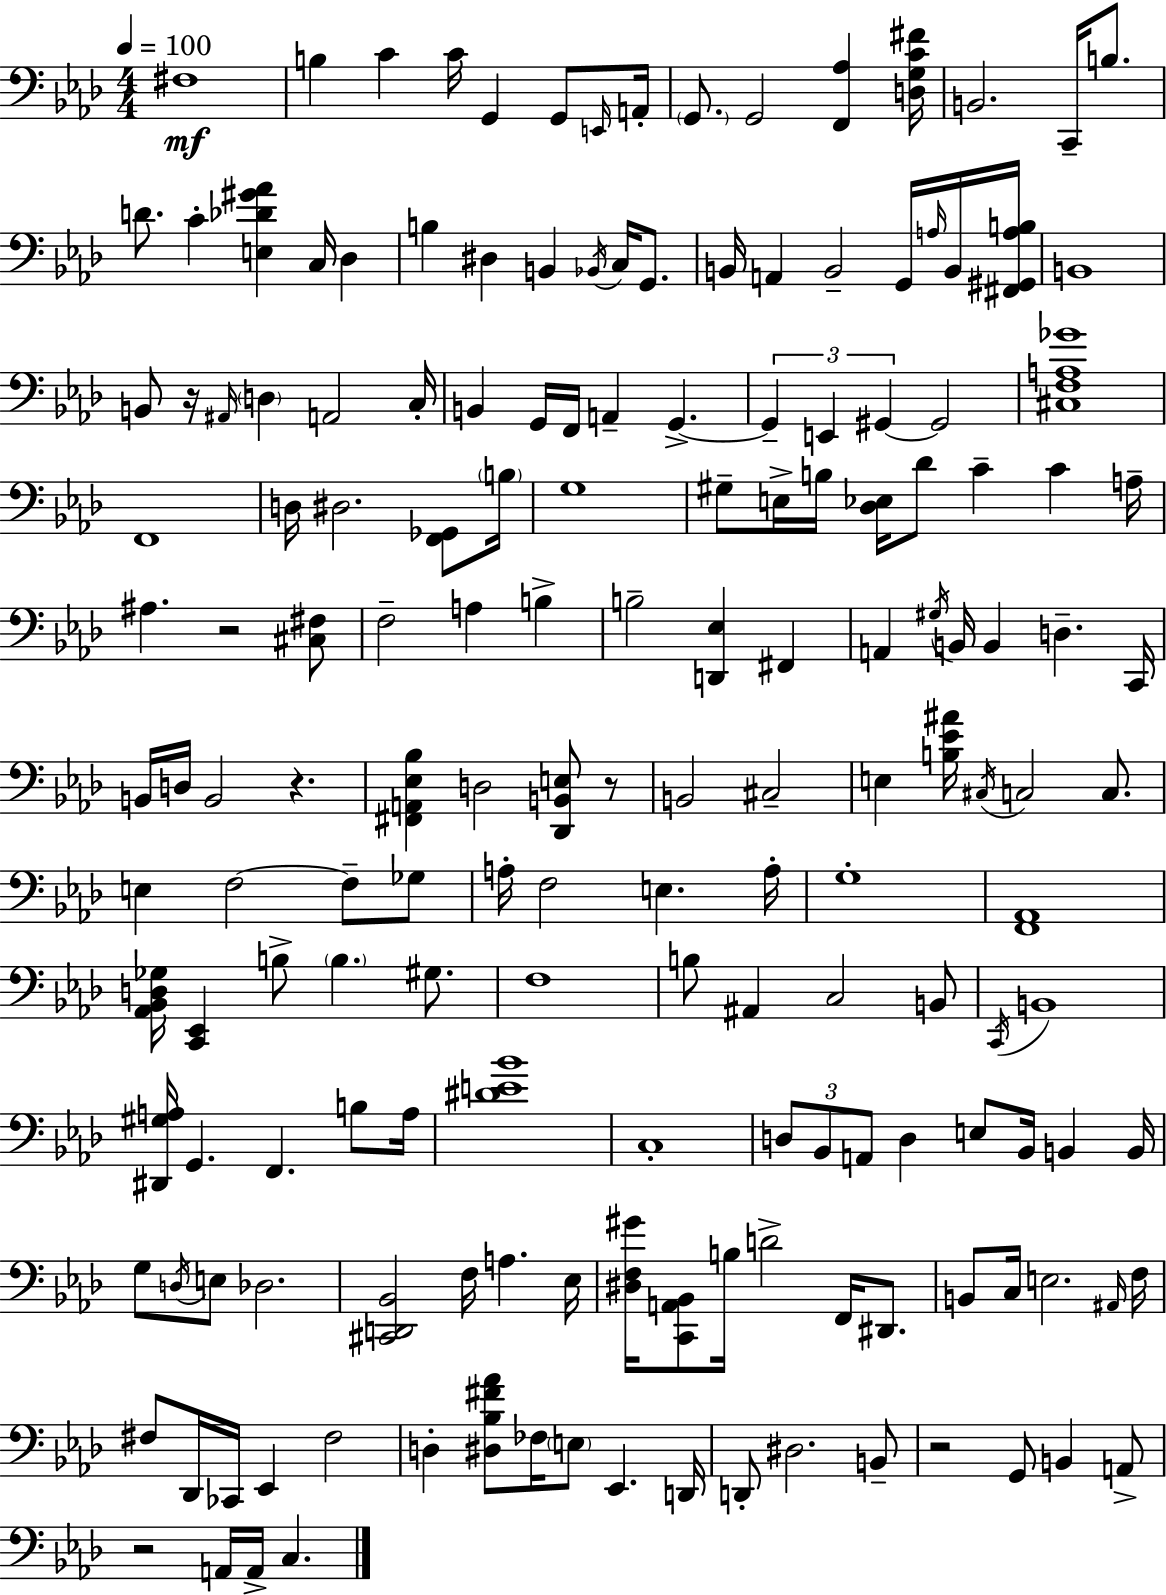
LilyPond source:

{
  \clef bass
  \numericTimeSignature
  \time 4/4
  \key f \minor
  \tempo 4 = 100
  fis1\mf | b4 c'4 c'16 g,4 g,8 \grace { e,16 } a,16-. | \parenthesize g,8. g,2 <f, aes>4 <d g c' fis'>16 | b,2. c,16-- b8. | \break d'8. c'4-. <e des' gis' aes'>4 c16 des4 | b4 dis4 b,4 \acciaccatura { bes,16 } c16 g,8. | b,16 a,4 b,2-- g,16 \grace { a16 } b,16 <fis, gis, a b>16 | b,1 | \break b,8 r16 \grace { ais,16 } \parenthesize d4 a,2 c16-. | b,4 g,16 f,16 a,4-- g,4.->~ | \tuplet 3/2 { g,4-- e,4 gis,4~ } gis,2 | <cis f a ges'>1 | \break f,1 | d16 dis2. <f, ges,>8 \parenthesize b16 | g1 | gis8-- e16-> b16 <des ees>16 des'8 c'4-- c'4 a16-- | \break ais4. r2 <cis fis>8 | f2-- a4 b4-> | b2-- <d, ees>4 fis,4 | a,4 \acciaccatura { gis16 } b,16 b,4 d4.-- c,16 | \break b,16 d16 b,2 r4. | <fis, a, ees bes>4 d2 <des, b, e>8 r8 | b,2 cis2-- | e4 <b ees' ais'>16 \acciaccatura { cis16 } c2 c8. | \break e4 f2~ f8-- ges8 | a16-. f2 e4. a16-. | g1-. | <f, aes,>1 | \break <aes, bes, d ges>16 <c, ees,>4 b8-> \parenthesize b4. gis8. | f1 | b8 ais,4 c2 b,8 | \acciaccatura { c,16 } b,1 | \break <dis, gis a>16 g,4. f,4. b8 a16 | <dis' e' bes'>1 | c1-. | \tuplet 3/2 { d8 bes,8 a,8 } d4 e8 bes,16 b,4 b,16 | \break g8 \acciaccatura { d16 } e8 des2. | <cis, d, bes,>2 f16 a4. ees16 | <dis f gis'>16 <c, a, bes,>8 b16 d'2-> f,16 dis,8. | b,8 c16 e2. \grace { ais,16 } f16 | \break fis8 des,16 ces,16 ees,4 fis2 | d4-. <dis bes fis' aes'>8 fes16 \parenthesize e8 ees,4. d,16 | d,8-. dis2. b,8-- | r2 g,8 b,4 a,8-> | \break r2 a,16 a,16-> c4. | \bar "|."
}